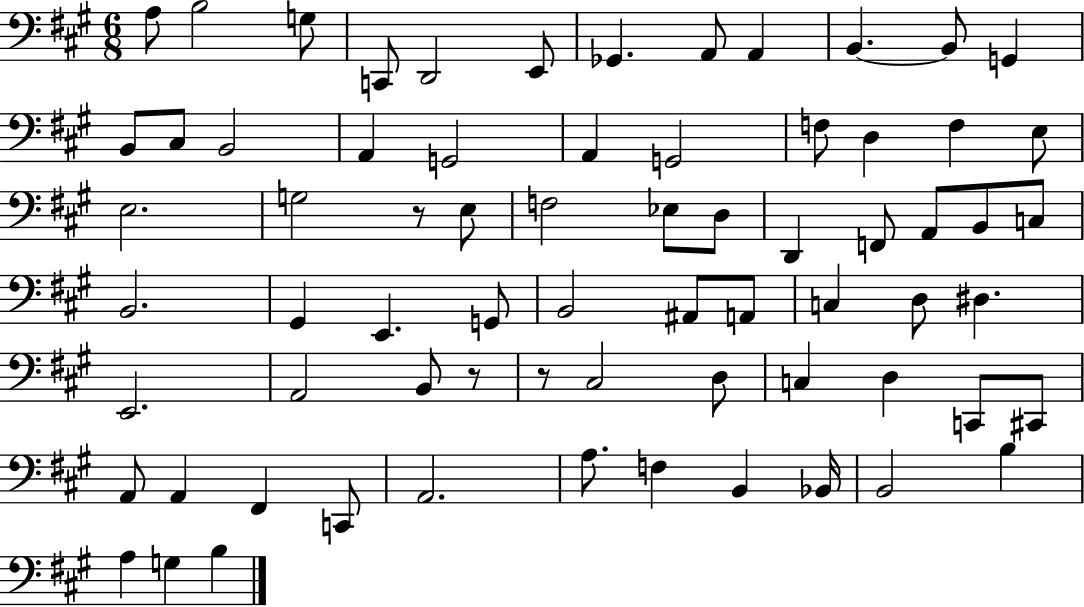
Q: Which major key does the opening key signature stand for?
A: A major